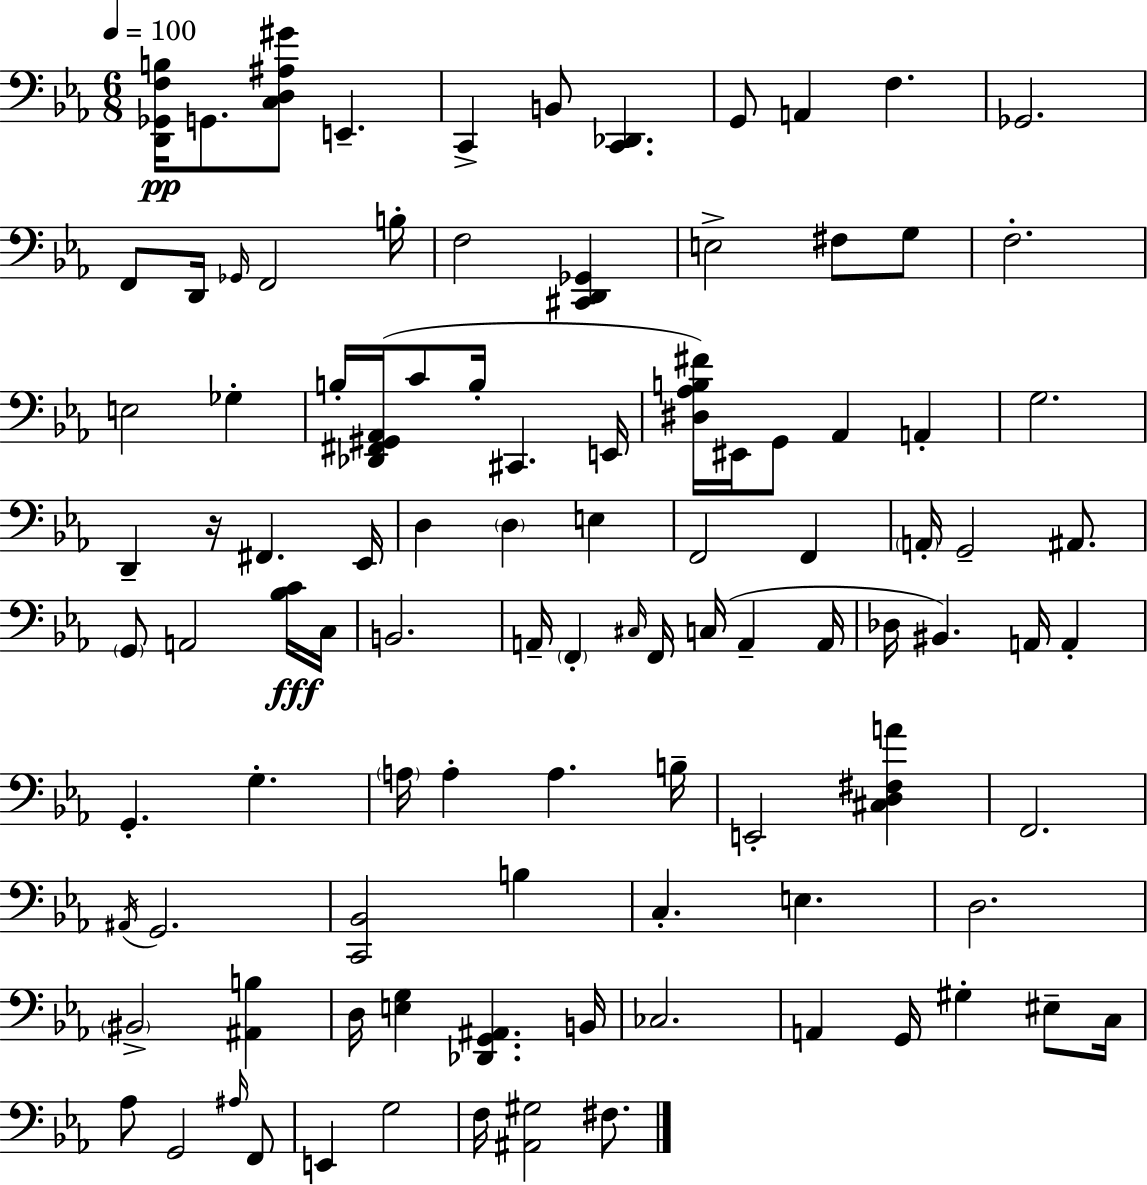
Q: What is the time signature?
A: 6/8